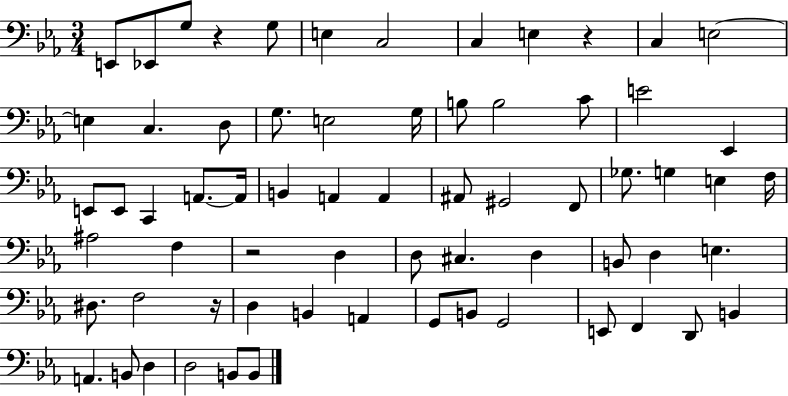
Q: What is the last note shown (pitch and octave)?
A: B2